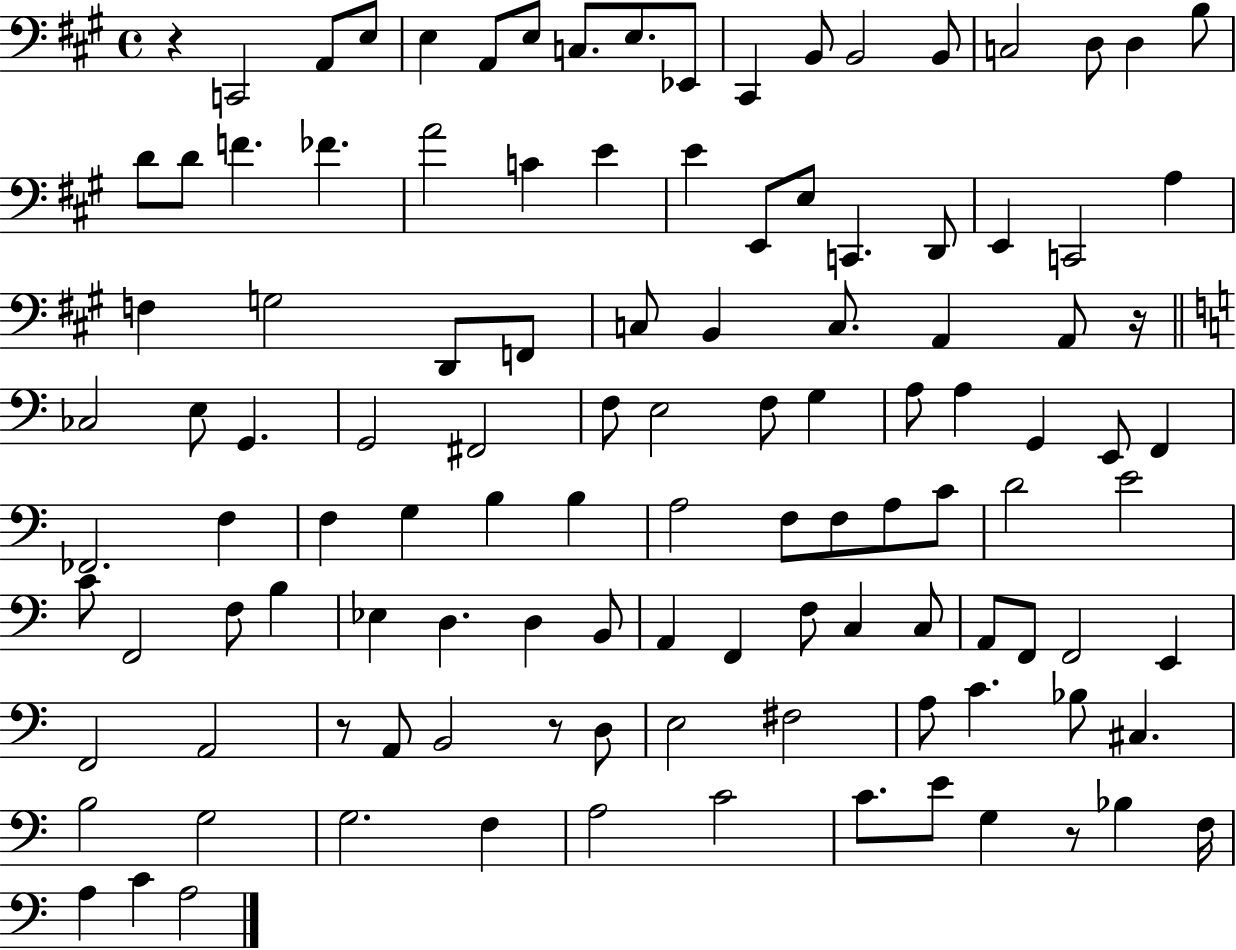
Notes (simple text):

R/q C2/h A2/e E3/e E3/q A2/e E3/e C3/e. E3/e. Eb2/e C#2/q B2/e B2/h B2/e C3/h D3/e D3/q B3/e D4/e D4/e F4/q. Fb4/q. A4/h C4/q E4/q E4/q E2/e E3/e C2/q. D2/e E2/q C2/h A3/q F3/q G3/h D2/e F2/e C3/e B2/q C3/e. A2/q A2/e R/s Cb3/h E3/e G2/q. G2/h F#2/h F3/e E3/h F3/e G3/q A3/e A3/q G2/q E2/e F2/q Fb2/h. F3/q F3/q G3/q B3/q B3/q A3/h F3/e F3/e A3/e C4/e D4/h E4/h C4/e F2/h F3/e B3/q Eb3/q D3/q. D3/q B2/e A2/q F2/q F3/e C3/q C3/e A2/e F2/e F2/h E2/q F2/h A2/h R/e A2/e B2/h R/e D3/e E3/h F#3/h A3/e C4/q. Bb3/e C#3/q. B3/h G3/h G3/h. F3/q A3/h C4/h C4/e. E4/e G3/q R/e Bb3/q F3/s A3/q C4/q A3/h